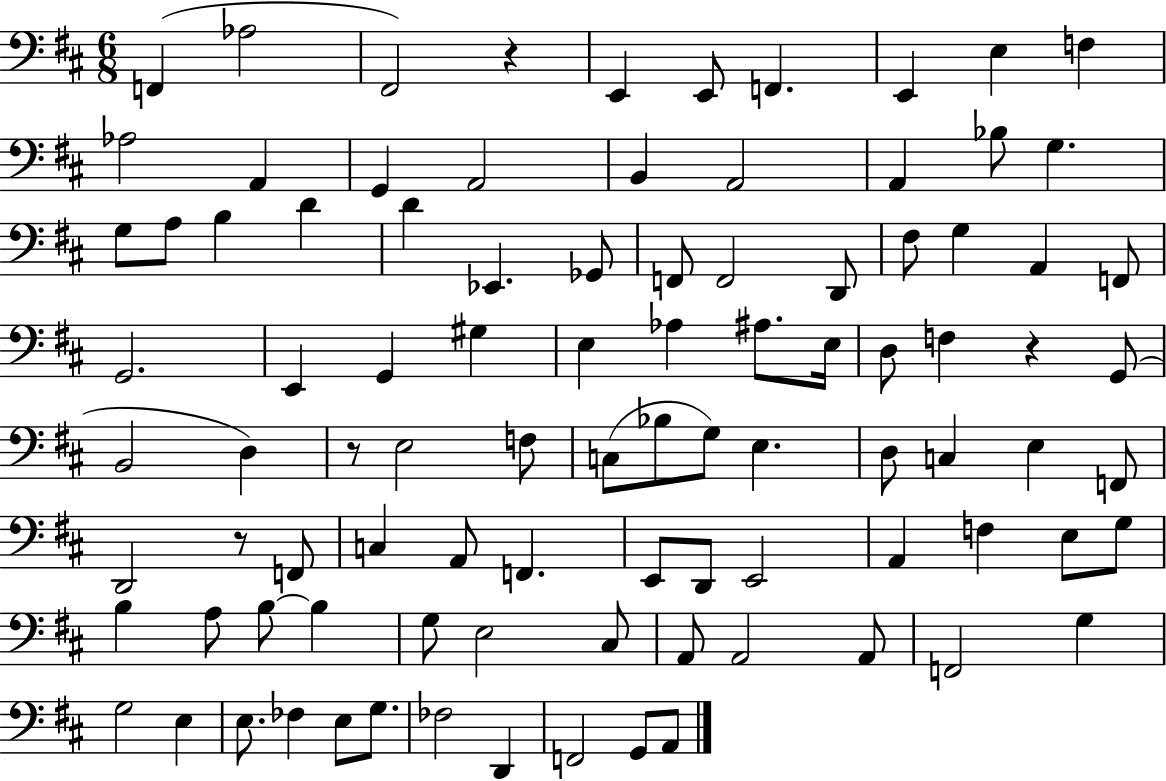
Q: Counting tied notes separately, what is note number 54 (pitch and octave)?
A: E3